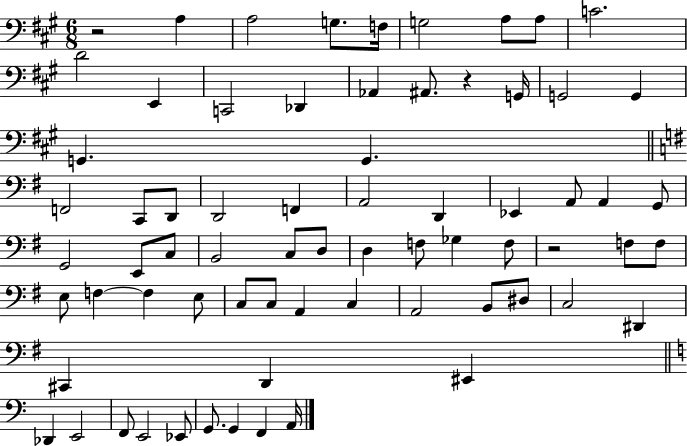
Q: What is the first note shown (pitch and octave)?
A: A3